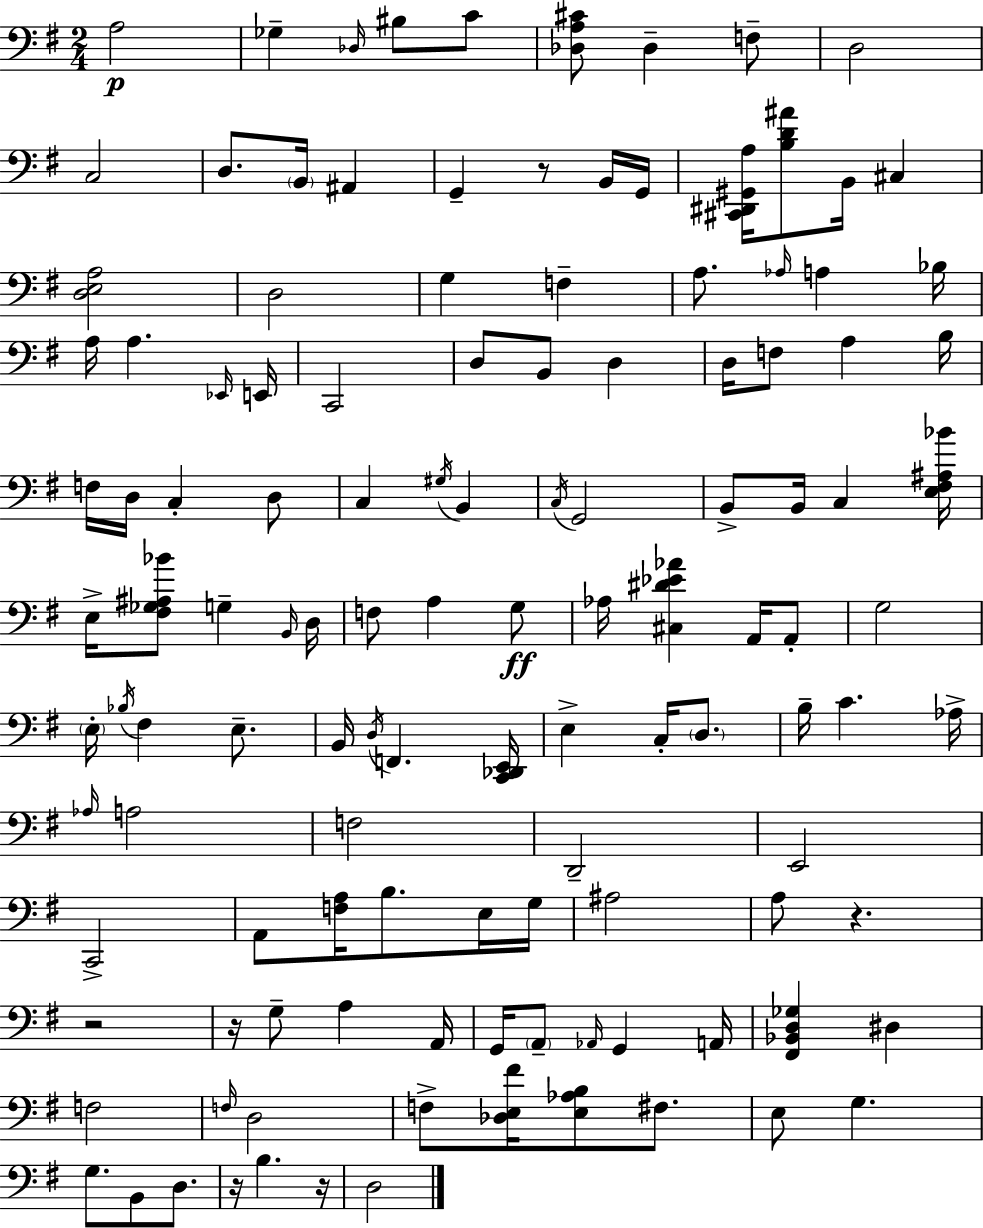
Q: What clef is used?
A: bass